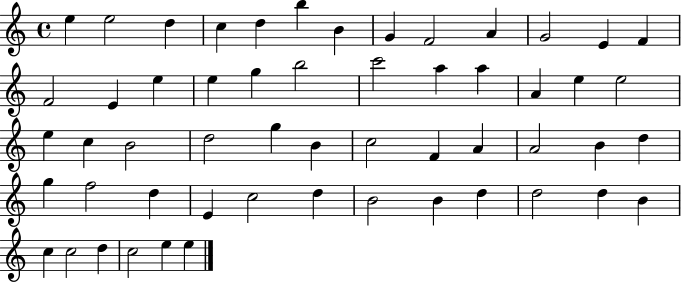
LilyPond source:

{
  \clef treble
  \time 4/4
  \defaultTimeSignature
  \key c \major
  e''4 e''2 d''4 | c''4 d''4 b''4 b'4 | g'4 f'2 a'4 | g'2 e'4 f'4 | \break f'2 e'4 e''4 | e''4 g''4 b''2 | c'''2 a''4 a''4 | a'4 e''4 e''2 | \break e''4 c''4 b'2 | d''2 g''4 b'4 | c''2 f'4 a'4 | a'2 b'4 d''4 | \break g''4 f''2 d''4 | e'4 c''2 d''4 | b'2 b'4 d''4 | d''2 d''4 b'4 | \break c''4 c''2 d''4 | c''2 e''4 e''4 | \bar "|."
}